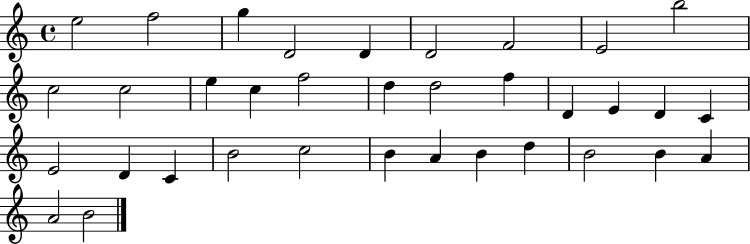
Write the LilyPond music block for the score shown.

{
  \clef treble
  \time 4/4
  \defaultTimeSignature
  \key c \major
  e''2 f''2 | g''4 d'2 d'4 | d'2 f'2 | e'2 b''2 | \break c''2 c''2 | e''4 c''4 f''2 | d''4 d''2 f''4 | d'4 e'4 d'4 c'4 | \break e'2 d'4 c'4 | b'2 c''2 | b'4 a'4 b'4 d''4 | b'2 b'4 a'4 | \break a'2 b'2 | \bar "|."
}